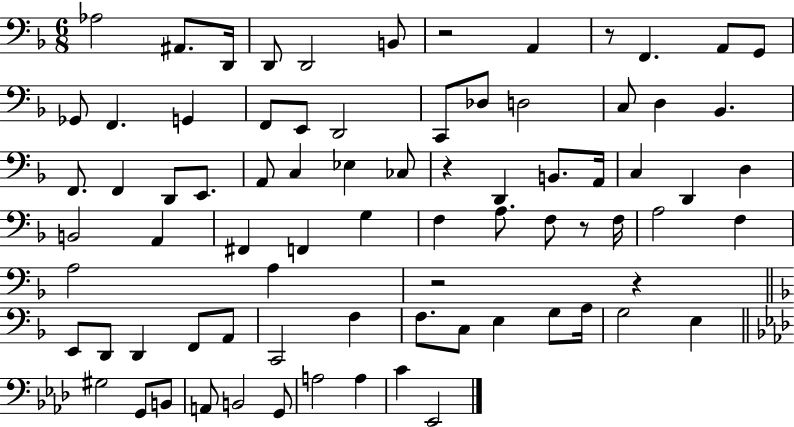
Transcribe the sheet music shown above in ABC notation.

X:1
T:
M:6/8
L:1/8
K:F clef=bass
_A,4 ^A,,3/2 D,,/2 | D,, D,,4 =B,, | z4 A,,2 | z F,,3 A,, G,, |
_G,, F,,3 =G,,2 | F,, E,, D,,4 | C,, _D, =D,4 | C, D,2 B,,3 |
F,,3/2 F,,2 D,, E,,3/2 | A,, C,2 _E,2 _C, | z2 D,,2 =B,,3/2 A,,/2 | C,2 D,,2 D,2 |
=B,,4 A,,2 | ^F,,2 =F,,2 G,2 | F,2 A,3/2 F, z F,/2 | A,4 F,2 |
A,4 A,2 | z4 z2 ||
K:F clef=bass
E,, D,, D,,2 F,, A,, | C,,4 F,2 | F,3/2 C, E,2 G, A,/2 | G,4 E,2 ||
K:Ab clef=bass
^G,4 =G,, =B,, | =A,, =B,,4 G,, | =A,4 =A,2 | C2 E,,4 |]